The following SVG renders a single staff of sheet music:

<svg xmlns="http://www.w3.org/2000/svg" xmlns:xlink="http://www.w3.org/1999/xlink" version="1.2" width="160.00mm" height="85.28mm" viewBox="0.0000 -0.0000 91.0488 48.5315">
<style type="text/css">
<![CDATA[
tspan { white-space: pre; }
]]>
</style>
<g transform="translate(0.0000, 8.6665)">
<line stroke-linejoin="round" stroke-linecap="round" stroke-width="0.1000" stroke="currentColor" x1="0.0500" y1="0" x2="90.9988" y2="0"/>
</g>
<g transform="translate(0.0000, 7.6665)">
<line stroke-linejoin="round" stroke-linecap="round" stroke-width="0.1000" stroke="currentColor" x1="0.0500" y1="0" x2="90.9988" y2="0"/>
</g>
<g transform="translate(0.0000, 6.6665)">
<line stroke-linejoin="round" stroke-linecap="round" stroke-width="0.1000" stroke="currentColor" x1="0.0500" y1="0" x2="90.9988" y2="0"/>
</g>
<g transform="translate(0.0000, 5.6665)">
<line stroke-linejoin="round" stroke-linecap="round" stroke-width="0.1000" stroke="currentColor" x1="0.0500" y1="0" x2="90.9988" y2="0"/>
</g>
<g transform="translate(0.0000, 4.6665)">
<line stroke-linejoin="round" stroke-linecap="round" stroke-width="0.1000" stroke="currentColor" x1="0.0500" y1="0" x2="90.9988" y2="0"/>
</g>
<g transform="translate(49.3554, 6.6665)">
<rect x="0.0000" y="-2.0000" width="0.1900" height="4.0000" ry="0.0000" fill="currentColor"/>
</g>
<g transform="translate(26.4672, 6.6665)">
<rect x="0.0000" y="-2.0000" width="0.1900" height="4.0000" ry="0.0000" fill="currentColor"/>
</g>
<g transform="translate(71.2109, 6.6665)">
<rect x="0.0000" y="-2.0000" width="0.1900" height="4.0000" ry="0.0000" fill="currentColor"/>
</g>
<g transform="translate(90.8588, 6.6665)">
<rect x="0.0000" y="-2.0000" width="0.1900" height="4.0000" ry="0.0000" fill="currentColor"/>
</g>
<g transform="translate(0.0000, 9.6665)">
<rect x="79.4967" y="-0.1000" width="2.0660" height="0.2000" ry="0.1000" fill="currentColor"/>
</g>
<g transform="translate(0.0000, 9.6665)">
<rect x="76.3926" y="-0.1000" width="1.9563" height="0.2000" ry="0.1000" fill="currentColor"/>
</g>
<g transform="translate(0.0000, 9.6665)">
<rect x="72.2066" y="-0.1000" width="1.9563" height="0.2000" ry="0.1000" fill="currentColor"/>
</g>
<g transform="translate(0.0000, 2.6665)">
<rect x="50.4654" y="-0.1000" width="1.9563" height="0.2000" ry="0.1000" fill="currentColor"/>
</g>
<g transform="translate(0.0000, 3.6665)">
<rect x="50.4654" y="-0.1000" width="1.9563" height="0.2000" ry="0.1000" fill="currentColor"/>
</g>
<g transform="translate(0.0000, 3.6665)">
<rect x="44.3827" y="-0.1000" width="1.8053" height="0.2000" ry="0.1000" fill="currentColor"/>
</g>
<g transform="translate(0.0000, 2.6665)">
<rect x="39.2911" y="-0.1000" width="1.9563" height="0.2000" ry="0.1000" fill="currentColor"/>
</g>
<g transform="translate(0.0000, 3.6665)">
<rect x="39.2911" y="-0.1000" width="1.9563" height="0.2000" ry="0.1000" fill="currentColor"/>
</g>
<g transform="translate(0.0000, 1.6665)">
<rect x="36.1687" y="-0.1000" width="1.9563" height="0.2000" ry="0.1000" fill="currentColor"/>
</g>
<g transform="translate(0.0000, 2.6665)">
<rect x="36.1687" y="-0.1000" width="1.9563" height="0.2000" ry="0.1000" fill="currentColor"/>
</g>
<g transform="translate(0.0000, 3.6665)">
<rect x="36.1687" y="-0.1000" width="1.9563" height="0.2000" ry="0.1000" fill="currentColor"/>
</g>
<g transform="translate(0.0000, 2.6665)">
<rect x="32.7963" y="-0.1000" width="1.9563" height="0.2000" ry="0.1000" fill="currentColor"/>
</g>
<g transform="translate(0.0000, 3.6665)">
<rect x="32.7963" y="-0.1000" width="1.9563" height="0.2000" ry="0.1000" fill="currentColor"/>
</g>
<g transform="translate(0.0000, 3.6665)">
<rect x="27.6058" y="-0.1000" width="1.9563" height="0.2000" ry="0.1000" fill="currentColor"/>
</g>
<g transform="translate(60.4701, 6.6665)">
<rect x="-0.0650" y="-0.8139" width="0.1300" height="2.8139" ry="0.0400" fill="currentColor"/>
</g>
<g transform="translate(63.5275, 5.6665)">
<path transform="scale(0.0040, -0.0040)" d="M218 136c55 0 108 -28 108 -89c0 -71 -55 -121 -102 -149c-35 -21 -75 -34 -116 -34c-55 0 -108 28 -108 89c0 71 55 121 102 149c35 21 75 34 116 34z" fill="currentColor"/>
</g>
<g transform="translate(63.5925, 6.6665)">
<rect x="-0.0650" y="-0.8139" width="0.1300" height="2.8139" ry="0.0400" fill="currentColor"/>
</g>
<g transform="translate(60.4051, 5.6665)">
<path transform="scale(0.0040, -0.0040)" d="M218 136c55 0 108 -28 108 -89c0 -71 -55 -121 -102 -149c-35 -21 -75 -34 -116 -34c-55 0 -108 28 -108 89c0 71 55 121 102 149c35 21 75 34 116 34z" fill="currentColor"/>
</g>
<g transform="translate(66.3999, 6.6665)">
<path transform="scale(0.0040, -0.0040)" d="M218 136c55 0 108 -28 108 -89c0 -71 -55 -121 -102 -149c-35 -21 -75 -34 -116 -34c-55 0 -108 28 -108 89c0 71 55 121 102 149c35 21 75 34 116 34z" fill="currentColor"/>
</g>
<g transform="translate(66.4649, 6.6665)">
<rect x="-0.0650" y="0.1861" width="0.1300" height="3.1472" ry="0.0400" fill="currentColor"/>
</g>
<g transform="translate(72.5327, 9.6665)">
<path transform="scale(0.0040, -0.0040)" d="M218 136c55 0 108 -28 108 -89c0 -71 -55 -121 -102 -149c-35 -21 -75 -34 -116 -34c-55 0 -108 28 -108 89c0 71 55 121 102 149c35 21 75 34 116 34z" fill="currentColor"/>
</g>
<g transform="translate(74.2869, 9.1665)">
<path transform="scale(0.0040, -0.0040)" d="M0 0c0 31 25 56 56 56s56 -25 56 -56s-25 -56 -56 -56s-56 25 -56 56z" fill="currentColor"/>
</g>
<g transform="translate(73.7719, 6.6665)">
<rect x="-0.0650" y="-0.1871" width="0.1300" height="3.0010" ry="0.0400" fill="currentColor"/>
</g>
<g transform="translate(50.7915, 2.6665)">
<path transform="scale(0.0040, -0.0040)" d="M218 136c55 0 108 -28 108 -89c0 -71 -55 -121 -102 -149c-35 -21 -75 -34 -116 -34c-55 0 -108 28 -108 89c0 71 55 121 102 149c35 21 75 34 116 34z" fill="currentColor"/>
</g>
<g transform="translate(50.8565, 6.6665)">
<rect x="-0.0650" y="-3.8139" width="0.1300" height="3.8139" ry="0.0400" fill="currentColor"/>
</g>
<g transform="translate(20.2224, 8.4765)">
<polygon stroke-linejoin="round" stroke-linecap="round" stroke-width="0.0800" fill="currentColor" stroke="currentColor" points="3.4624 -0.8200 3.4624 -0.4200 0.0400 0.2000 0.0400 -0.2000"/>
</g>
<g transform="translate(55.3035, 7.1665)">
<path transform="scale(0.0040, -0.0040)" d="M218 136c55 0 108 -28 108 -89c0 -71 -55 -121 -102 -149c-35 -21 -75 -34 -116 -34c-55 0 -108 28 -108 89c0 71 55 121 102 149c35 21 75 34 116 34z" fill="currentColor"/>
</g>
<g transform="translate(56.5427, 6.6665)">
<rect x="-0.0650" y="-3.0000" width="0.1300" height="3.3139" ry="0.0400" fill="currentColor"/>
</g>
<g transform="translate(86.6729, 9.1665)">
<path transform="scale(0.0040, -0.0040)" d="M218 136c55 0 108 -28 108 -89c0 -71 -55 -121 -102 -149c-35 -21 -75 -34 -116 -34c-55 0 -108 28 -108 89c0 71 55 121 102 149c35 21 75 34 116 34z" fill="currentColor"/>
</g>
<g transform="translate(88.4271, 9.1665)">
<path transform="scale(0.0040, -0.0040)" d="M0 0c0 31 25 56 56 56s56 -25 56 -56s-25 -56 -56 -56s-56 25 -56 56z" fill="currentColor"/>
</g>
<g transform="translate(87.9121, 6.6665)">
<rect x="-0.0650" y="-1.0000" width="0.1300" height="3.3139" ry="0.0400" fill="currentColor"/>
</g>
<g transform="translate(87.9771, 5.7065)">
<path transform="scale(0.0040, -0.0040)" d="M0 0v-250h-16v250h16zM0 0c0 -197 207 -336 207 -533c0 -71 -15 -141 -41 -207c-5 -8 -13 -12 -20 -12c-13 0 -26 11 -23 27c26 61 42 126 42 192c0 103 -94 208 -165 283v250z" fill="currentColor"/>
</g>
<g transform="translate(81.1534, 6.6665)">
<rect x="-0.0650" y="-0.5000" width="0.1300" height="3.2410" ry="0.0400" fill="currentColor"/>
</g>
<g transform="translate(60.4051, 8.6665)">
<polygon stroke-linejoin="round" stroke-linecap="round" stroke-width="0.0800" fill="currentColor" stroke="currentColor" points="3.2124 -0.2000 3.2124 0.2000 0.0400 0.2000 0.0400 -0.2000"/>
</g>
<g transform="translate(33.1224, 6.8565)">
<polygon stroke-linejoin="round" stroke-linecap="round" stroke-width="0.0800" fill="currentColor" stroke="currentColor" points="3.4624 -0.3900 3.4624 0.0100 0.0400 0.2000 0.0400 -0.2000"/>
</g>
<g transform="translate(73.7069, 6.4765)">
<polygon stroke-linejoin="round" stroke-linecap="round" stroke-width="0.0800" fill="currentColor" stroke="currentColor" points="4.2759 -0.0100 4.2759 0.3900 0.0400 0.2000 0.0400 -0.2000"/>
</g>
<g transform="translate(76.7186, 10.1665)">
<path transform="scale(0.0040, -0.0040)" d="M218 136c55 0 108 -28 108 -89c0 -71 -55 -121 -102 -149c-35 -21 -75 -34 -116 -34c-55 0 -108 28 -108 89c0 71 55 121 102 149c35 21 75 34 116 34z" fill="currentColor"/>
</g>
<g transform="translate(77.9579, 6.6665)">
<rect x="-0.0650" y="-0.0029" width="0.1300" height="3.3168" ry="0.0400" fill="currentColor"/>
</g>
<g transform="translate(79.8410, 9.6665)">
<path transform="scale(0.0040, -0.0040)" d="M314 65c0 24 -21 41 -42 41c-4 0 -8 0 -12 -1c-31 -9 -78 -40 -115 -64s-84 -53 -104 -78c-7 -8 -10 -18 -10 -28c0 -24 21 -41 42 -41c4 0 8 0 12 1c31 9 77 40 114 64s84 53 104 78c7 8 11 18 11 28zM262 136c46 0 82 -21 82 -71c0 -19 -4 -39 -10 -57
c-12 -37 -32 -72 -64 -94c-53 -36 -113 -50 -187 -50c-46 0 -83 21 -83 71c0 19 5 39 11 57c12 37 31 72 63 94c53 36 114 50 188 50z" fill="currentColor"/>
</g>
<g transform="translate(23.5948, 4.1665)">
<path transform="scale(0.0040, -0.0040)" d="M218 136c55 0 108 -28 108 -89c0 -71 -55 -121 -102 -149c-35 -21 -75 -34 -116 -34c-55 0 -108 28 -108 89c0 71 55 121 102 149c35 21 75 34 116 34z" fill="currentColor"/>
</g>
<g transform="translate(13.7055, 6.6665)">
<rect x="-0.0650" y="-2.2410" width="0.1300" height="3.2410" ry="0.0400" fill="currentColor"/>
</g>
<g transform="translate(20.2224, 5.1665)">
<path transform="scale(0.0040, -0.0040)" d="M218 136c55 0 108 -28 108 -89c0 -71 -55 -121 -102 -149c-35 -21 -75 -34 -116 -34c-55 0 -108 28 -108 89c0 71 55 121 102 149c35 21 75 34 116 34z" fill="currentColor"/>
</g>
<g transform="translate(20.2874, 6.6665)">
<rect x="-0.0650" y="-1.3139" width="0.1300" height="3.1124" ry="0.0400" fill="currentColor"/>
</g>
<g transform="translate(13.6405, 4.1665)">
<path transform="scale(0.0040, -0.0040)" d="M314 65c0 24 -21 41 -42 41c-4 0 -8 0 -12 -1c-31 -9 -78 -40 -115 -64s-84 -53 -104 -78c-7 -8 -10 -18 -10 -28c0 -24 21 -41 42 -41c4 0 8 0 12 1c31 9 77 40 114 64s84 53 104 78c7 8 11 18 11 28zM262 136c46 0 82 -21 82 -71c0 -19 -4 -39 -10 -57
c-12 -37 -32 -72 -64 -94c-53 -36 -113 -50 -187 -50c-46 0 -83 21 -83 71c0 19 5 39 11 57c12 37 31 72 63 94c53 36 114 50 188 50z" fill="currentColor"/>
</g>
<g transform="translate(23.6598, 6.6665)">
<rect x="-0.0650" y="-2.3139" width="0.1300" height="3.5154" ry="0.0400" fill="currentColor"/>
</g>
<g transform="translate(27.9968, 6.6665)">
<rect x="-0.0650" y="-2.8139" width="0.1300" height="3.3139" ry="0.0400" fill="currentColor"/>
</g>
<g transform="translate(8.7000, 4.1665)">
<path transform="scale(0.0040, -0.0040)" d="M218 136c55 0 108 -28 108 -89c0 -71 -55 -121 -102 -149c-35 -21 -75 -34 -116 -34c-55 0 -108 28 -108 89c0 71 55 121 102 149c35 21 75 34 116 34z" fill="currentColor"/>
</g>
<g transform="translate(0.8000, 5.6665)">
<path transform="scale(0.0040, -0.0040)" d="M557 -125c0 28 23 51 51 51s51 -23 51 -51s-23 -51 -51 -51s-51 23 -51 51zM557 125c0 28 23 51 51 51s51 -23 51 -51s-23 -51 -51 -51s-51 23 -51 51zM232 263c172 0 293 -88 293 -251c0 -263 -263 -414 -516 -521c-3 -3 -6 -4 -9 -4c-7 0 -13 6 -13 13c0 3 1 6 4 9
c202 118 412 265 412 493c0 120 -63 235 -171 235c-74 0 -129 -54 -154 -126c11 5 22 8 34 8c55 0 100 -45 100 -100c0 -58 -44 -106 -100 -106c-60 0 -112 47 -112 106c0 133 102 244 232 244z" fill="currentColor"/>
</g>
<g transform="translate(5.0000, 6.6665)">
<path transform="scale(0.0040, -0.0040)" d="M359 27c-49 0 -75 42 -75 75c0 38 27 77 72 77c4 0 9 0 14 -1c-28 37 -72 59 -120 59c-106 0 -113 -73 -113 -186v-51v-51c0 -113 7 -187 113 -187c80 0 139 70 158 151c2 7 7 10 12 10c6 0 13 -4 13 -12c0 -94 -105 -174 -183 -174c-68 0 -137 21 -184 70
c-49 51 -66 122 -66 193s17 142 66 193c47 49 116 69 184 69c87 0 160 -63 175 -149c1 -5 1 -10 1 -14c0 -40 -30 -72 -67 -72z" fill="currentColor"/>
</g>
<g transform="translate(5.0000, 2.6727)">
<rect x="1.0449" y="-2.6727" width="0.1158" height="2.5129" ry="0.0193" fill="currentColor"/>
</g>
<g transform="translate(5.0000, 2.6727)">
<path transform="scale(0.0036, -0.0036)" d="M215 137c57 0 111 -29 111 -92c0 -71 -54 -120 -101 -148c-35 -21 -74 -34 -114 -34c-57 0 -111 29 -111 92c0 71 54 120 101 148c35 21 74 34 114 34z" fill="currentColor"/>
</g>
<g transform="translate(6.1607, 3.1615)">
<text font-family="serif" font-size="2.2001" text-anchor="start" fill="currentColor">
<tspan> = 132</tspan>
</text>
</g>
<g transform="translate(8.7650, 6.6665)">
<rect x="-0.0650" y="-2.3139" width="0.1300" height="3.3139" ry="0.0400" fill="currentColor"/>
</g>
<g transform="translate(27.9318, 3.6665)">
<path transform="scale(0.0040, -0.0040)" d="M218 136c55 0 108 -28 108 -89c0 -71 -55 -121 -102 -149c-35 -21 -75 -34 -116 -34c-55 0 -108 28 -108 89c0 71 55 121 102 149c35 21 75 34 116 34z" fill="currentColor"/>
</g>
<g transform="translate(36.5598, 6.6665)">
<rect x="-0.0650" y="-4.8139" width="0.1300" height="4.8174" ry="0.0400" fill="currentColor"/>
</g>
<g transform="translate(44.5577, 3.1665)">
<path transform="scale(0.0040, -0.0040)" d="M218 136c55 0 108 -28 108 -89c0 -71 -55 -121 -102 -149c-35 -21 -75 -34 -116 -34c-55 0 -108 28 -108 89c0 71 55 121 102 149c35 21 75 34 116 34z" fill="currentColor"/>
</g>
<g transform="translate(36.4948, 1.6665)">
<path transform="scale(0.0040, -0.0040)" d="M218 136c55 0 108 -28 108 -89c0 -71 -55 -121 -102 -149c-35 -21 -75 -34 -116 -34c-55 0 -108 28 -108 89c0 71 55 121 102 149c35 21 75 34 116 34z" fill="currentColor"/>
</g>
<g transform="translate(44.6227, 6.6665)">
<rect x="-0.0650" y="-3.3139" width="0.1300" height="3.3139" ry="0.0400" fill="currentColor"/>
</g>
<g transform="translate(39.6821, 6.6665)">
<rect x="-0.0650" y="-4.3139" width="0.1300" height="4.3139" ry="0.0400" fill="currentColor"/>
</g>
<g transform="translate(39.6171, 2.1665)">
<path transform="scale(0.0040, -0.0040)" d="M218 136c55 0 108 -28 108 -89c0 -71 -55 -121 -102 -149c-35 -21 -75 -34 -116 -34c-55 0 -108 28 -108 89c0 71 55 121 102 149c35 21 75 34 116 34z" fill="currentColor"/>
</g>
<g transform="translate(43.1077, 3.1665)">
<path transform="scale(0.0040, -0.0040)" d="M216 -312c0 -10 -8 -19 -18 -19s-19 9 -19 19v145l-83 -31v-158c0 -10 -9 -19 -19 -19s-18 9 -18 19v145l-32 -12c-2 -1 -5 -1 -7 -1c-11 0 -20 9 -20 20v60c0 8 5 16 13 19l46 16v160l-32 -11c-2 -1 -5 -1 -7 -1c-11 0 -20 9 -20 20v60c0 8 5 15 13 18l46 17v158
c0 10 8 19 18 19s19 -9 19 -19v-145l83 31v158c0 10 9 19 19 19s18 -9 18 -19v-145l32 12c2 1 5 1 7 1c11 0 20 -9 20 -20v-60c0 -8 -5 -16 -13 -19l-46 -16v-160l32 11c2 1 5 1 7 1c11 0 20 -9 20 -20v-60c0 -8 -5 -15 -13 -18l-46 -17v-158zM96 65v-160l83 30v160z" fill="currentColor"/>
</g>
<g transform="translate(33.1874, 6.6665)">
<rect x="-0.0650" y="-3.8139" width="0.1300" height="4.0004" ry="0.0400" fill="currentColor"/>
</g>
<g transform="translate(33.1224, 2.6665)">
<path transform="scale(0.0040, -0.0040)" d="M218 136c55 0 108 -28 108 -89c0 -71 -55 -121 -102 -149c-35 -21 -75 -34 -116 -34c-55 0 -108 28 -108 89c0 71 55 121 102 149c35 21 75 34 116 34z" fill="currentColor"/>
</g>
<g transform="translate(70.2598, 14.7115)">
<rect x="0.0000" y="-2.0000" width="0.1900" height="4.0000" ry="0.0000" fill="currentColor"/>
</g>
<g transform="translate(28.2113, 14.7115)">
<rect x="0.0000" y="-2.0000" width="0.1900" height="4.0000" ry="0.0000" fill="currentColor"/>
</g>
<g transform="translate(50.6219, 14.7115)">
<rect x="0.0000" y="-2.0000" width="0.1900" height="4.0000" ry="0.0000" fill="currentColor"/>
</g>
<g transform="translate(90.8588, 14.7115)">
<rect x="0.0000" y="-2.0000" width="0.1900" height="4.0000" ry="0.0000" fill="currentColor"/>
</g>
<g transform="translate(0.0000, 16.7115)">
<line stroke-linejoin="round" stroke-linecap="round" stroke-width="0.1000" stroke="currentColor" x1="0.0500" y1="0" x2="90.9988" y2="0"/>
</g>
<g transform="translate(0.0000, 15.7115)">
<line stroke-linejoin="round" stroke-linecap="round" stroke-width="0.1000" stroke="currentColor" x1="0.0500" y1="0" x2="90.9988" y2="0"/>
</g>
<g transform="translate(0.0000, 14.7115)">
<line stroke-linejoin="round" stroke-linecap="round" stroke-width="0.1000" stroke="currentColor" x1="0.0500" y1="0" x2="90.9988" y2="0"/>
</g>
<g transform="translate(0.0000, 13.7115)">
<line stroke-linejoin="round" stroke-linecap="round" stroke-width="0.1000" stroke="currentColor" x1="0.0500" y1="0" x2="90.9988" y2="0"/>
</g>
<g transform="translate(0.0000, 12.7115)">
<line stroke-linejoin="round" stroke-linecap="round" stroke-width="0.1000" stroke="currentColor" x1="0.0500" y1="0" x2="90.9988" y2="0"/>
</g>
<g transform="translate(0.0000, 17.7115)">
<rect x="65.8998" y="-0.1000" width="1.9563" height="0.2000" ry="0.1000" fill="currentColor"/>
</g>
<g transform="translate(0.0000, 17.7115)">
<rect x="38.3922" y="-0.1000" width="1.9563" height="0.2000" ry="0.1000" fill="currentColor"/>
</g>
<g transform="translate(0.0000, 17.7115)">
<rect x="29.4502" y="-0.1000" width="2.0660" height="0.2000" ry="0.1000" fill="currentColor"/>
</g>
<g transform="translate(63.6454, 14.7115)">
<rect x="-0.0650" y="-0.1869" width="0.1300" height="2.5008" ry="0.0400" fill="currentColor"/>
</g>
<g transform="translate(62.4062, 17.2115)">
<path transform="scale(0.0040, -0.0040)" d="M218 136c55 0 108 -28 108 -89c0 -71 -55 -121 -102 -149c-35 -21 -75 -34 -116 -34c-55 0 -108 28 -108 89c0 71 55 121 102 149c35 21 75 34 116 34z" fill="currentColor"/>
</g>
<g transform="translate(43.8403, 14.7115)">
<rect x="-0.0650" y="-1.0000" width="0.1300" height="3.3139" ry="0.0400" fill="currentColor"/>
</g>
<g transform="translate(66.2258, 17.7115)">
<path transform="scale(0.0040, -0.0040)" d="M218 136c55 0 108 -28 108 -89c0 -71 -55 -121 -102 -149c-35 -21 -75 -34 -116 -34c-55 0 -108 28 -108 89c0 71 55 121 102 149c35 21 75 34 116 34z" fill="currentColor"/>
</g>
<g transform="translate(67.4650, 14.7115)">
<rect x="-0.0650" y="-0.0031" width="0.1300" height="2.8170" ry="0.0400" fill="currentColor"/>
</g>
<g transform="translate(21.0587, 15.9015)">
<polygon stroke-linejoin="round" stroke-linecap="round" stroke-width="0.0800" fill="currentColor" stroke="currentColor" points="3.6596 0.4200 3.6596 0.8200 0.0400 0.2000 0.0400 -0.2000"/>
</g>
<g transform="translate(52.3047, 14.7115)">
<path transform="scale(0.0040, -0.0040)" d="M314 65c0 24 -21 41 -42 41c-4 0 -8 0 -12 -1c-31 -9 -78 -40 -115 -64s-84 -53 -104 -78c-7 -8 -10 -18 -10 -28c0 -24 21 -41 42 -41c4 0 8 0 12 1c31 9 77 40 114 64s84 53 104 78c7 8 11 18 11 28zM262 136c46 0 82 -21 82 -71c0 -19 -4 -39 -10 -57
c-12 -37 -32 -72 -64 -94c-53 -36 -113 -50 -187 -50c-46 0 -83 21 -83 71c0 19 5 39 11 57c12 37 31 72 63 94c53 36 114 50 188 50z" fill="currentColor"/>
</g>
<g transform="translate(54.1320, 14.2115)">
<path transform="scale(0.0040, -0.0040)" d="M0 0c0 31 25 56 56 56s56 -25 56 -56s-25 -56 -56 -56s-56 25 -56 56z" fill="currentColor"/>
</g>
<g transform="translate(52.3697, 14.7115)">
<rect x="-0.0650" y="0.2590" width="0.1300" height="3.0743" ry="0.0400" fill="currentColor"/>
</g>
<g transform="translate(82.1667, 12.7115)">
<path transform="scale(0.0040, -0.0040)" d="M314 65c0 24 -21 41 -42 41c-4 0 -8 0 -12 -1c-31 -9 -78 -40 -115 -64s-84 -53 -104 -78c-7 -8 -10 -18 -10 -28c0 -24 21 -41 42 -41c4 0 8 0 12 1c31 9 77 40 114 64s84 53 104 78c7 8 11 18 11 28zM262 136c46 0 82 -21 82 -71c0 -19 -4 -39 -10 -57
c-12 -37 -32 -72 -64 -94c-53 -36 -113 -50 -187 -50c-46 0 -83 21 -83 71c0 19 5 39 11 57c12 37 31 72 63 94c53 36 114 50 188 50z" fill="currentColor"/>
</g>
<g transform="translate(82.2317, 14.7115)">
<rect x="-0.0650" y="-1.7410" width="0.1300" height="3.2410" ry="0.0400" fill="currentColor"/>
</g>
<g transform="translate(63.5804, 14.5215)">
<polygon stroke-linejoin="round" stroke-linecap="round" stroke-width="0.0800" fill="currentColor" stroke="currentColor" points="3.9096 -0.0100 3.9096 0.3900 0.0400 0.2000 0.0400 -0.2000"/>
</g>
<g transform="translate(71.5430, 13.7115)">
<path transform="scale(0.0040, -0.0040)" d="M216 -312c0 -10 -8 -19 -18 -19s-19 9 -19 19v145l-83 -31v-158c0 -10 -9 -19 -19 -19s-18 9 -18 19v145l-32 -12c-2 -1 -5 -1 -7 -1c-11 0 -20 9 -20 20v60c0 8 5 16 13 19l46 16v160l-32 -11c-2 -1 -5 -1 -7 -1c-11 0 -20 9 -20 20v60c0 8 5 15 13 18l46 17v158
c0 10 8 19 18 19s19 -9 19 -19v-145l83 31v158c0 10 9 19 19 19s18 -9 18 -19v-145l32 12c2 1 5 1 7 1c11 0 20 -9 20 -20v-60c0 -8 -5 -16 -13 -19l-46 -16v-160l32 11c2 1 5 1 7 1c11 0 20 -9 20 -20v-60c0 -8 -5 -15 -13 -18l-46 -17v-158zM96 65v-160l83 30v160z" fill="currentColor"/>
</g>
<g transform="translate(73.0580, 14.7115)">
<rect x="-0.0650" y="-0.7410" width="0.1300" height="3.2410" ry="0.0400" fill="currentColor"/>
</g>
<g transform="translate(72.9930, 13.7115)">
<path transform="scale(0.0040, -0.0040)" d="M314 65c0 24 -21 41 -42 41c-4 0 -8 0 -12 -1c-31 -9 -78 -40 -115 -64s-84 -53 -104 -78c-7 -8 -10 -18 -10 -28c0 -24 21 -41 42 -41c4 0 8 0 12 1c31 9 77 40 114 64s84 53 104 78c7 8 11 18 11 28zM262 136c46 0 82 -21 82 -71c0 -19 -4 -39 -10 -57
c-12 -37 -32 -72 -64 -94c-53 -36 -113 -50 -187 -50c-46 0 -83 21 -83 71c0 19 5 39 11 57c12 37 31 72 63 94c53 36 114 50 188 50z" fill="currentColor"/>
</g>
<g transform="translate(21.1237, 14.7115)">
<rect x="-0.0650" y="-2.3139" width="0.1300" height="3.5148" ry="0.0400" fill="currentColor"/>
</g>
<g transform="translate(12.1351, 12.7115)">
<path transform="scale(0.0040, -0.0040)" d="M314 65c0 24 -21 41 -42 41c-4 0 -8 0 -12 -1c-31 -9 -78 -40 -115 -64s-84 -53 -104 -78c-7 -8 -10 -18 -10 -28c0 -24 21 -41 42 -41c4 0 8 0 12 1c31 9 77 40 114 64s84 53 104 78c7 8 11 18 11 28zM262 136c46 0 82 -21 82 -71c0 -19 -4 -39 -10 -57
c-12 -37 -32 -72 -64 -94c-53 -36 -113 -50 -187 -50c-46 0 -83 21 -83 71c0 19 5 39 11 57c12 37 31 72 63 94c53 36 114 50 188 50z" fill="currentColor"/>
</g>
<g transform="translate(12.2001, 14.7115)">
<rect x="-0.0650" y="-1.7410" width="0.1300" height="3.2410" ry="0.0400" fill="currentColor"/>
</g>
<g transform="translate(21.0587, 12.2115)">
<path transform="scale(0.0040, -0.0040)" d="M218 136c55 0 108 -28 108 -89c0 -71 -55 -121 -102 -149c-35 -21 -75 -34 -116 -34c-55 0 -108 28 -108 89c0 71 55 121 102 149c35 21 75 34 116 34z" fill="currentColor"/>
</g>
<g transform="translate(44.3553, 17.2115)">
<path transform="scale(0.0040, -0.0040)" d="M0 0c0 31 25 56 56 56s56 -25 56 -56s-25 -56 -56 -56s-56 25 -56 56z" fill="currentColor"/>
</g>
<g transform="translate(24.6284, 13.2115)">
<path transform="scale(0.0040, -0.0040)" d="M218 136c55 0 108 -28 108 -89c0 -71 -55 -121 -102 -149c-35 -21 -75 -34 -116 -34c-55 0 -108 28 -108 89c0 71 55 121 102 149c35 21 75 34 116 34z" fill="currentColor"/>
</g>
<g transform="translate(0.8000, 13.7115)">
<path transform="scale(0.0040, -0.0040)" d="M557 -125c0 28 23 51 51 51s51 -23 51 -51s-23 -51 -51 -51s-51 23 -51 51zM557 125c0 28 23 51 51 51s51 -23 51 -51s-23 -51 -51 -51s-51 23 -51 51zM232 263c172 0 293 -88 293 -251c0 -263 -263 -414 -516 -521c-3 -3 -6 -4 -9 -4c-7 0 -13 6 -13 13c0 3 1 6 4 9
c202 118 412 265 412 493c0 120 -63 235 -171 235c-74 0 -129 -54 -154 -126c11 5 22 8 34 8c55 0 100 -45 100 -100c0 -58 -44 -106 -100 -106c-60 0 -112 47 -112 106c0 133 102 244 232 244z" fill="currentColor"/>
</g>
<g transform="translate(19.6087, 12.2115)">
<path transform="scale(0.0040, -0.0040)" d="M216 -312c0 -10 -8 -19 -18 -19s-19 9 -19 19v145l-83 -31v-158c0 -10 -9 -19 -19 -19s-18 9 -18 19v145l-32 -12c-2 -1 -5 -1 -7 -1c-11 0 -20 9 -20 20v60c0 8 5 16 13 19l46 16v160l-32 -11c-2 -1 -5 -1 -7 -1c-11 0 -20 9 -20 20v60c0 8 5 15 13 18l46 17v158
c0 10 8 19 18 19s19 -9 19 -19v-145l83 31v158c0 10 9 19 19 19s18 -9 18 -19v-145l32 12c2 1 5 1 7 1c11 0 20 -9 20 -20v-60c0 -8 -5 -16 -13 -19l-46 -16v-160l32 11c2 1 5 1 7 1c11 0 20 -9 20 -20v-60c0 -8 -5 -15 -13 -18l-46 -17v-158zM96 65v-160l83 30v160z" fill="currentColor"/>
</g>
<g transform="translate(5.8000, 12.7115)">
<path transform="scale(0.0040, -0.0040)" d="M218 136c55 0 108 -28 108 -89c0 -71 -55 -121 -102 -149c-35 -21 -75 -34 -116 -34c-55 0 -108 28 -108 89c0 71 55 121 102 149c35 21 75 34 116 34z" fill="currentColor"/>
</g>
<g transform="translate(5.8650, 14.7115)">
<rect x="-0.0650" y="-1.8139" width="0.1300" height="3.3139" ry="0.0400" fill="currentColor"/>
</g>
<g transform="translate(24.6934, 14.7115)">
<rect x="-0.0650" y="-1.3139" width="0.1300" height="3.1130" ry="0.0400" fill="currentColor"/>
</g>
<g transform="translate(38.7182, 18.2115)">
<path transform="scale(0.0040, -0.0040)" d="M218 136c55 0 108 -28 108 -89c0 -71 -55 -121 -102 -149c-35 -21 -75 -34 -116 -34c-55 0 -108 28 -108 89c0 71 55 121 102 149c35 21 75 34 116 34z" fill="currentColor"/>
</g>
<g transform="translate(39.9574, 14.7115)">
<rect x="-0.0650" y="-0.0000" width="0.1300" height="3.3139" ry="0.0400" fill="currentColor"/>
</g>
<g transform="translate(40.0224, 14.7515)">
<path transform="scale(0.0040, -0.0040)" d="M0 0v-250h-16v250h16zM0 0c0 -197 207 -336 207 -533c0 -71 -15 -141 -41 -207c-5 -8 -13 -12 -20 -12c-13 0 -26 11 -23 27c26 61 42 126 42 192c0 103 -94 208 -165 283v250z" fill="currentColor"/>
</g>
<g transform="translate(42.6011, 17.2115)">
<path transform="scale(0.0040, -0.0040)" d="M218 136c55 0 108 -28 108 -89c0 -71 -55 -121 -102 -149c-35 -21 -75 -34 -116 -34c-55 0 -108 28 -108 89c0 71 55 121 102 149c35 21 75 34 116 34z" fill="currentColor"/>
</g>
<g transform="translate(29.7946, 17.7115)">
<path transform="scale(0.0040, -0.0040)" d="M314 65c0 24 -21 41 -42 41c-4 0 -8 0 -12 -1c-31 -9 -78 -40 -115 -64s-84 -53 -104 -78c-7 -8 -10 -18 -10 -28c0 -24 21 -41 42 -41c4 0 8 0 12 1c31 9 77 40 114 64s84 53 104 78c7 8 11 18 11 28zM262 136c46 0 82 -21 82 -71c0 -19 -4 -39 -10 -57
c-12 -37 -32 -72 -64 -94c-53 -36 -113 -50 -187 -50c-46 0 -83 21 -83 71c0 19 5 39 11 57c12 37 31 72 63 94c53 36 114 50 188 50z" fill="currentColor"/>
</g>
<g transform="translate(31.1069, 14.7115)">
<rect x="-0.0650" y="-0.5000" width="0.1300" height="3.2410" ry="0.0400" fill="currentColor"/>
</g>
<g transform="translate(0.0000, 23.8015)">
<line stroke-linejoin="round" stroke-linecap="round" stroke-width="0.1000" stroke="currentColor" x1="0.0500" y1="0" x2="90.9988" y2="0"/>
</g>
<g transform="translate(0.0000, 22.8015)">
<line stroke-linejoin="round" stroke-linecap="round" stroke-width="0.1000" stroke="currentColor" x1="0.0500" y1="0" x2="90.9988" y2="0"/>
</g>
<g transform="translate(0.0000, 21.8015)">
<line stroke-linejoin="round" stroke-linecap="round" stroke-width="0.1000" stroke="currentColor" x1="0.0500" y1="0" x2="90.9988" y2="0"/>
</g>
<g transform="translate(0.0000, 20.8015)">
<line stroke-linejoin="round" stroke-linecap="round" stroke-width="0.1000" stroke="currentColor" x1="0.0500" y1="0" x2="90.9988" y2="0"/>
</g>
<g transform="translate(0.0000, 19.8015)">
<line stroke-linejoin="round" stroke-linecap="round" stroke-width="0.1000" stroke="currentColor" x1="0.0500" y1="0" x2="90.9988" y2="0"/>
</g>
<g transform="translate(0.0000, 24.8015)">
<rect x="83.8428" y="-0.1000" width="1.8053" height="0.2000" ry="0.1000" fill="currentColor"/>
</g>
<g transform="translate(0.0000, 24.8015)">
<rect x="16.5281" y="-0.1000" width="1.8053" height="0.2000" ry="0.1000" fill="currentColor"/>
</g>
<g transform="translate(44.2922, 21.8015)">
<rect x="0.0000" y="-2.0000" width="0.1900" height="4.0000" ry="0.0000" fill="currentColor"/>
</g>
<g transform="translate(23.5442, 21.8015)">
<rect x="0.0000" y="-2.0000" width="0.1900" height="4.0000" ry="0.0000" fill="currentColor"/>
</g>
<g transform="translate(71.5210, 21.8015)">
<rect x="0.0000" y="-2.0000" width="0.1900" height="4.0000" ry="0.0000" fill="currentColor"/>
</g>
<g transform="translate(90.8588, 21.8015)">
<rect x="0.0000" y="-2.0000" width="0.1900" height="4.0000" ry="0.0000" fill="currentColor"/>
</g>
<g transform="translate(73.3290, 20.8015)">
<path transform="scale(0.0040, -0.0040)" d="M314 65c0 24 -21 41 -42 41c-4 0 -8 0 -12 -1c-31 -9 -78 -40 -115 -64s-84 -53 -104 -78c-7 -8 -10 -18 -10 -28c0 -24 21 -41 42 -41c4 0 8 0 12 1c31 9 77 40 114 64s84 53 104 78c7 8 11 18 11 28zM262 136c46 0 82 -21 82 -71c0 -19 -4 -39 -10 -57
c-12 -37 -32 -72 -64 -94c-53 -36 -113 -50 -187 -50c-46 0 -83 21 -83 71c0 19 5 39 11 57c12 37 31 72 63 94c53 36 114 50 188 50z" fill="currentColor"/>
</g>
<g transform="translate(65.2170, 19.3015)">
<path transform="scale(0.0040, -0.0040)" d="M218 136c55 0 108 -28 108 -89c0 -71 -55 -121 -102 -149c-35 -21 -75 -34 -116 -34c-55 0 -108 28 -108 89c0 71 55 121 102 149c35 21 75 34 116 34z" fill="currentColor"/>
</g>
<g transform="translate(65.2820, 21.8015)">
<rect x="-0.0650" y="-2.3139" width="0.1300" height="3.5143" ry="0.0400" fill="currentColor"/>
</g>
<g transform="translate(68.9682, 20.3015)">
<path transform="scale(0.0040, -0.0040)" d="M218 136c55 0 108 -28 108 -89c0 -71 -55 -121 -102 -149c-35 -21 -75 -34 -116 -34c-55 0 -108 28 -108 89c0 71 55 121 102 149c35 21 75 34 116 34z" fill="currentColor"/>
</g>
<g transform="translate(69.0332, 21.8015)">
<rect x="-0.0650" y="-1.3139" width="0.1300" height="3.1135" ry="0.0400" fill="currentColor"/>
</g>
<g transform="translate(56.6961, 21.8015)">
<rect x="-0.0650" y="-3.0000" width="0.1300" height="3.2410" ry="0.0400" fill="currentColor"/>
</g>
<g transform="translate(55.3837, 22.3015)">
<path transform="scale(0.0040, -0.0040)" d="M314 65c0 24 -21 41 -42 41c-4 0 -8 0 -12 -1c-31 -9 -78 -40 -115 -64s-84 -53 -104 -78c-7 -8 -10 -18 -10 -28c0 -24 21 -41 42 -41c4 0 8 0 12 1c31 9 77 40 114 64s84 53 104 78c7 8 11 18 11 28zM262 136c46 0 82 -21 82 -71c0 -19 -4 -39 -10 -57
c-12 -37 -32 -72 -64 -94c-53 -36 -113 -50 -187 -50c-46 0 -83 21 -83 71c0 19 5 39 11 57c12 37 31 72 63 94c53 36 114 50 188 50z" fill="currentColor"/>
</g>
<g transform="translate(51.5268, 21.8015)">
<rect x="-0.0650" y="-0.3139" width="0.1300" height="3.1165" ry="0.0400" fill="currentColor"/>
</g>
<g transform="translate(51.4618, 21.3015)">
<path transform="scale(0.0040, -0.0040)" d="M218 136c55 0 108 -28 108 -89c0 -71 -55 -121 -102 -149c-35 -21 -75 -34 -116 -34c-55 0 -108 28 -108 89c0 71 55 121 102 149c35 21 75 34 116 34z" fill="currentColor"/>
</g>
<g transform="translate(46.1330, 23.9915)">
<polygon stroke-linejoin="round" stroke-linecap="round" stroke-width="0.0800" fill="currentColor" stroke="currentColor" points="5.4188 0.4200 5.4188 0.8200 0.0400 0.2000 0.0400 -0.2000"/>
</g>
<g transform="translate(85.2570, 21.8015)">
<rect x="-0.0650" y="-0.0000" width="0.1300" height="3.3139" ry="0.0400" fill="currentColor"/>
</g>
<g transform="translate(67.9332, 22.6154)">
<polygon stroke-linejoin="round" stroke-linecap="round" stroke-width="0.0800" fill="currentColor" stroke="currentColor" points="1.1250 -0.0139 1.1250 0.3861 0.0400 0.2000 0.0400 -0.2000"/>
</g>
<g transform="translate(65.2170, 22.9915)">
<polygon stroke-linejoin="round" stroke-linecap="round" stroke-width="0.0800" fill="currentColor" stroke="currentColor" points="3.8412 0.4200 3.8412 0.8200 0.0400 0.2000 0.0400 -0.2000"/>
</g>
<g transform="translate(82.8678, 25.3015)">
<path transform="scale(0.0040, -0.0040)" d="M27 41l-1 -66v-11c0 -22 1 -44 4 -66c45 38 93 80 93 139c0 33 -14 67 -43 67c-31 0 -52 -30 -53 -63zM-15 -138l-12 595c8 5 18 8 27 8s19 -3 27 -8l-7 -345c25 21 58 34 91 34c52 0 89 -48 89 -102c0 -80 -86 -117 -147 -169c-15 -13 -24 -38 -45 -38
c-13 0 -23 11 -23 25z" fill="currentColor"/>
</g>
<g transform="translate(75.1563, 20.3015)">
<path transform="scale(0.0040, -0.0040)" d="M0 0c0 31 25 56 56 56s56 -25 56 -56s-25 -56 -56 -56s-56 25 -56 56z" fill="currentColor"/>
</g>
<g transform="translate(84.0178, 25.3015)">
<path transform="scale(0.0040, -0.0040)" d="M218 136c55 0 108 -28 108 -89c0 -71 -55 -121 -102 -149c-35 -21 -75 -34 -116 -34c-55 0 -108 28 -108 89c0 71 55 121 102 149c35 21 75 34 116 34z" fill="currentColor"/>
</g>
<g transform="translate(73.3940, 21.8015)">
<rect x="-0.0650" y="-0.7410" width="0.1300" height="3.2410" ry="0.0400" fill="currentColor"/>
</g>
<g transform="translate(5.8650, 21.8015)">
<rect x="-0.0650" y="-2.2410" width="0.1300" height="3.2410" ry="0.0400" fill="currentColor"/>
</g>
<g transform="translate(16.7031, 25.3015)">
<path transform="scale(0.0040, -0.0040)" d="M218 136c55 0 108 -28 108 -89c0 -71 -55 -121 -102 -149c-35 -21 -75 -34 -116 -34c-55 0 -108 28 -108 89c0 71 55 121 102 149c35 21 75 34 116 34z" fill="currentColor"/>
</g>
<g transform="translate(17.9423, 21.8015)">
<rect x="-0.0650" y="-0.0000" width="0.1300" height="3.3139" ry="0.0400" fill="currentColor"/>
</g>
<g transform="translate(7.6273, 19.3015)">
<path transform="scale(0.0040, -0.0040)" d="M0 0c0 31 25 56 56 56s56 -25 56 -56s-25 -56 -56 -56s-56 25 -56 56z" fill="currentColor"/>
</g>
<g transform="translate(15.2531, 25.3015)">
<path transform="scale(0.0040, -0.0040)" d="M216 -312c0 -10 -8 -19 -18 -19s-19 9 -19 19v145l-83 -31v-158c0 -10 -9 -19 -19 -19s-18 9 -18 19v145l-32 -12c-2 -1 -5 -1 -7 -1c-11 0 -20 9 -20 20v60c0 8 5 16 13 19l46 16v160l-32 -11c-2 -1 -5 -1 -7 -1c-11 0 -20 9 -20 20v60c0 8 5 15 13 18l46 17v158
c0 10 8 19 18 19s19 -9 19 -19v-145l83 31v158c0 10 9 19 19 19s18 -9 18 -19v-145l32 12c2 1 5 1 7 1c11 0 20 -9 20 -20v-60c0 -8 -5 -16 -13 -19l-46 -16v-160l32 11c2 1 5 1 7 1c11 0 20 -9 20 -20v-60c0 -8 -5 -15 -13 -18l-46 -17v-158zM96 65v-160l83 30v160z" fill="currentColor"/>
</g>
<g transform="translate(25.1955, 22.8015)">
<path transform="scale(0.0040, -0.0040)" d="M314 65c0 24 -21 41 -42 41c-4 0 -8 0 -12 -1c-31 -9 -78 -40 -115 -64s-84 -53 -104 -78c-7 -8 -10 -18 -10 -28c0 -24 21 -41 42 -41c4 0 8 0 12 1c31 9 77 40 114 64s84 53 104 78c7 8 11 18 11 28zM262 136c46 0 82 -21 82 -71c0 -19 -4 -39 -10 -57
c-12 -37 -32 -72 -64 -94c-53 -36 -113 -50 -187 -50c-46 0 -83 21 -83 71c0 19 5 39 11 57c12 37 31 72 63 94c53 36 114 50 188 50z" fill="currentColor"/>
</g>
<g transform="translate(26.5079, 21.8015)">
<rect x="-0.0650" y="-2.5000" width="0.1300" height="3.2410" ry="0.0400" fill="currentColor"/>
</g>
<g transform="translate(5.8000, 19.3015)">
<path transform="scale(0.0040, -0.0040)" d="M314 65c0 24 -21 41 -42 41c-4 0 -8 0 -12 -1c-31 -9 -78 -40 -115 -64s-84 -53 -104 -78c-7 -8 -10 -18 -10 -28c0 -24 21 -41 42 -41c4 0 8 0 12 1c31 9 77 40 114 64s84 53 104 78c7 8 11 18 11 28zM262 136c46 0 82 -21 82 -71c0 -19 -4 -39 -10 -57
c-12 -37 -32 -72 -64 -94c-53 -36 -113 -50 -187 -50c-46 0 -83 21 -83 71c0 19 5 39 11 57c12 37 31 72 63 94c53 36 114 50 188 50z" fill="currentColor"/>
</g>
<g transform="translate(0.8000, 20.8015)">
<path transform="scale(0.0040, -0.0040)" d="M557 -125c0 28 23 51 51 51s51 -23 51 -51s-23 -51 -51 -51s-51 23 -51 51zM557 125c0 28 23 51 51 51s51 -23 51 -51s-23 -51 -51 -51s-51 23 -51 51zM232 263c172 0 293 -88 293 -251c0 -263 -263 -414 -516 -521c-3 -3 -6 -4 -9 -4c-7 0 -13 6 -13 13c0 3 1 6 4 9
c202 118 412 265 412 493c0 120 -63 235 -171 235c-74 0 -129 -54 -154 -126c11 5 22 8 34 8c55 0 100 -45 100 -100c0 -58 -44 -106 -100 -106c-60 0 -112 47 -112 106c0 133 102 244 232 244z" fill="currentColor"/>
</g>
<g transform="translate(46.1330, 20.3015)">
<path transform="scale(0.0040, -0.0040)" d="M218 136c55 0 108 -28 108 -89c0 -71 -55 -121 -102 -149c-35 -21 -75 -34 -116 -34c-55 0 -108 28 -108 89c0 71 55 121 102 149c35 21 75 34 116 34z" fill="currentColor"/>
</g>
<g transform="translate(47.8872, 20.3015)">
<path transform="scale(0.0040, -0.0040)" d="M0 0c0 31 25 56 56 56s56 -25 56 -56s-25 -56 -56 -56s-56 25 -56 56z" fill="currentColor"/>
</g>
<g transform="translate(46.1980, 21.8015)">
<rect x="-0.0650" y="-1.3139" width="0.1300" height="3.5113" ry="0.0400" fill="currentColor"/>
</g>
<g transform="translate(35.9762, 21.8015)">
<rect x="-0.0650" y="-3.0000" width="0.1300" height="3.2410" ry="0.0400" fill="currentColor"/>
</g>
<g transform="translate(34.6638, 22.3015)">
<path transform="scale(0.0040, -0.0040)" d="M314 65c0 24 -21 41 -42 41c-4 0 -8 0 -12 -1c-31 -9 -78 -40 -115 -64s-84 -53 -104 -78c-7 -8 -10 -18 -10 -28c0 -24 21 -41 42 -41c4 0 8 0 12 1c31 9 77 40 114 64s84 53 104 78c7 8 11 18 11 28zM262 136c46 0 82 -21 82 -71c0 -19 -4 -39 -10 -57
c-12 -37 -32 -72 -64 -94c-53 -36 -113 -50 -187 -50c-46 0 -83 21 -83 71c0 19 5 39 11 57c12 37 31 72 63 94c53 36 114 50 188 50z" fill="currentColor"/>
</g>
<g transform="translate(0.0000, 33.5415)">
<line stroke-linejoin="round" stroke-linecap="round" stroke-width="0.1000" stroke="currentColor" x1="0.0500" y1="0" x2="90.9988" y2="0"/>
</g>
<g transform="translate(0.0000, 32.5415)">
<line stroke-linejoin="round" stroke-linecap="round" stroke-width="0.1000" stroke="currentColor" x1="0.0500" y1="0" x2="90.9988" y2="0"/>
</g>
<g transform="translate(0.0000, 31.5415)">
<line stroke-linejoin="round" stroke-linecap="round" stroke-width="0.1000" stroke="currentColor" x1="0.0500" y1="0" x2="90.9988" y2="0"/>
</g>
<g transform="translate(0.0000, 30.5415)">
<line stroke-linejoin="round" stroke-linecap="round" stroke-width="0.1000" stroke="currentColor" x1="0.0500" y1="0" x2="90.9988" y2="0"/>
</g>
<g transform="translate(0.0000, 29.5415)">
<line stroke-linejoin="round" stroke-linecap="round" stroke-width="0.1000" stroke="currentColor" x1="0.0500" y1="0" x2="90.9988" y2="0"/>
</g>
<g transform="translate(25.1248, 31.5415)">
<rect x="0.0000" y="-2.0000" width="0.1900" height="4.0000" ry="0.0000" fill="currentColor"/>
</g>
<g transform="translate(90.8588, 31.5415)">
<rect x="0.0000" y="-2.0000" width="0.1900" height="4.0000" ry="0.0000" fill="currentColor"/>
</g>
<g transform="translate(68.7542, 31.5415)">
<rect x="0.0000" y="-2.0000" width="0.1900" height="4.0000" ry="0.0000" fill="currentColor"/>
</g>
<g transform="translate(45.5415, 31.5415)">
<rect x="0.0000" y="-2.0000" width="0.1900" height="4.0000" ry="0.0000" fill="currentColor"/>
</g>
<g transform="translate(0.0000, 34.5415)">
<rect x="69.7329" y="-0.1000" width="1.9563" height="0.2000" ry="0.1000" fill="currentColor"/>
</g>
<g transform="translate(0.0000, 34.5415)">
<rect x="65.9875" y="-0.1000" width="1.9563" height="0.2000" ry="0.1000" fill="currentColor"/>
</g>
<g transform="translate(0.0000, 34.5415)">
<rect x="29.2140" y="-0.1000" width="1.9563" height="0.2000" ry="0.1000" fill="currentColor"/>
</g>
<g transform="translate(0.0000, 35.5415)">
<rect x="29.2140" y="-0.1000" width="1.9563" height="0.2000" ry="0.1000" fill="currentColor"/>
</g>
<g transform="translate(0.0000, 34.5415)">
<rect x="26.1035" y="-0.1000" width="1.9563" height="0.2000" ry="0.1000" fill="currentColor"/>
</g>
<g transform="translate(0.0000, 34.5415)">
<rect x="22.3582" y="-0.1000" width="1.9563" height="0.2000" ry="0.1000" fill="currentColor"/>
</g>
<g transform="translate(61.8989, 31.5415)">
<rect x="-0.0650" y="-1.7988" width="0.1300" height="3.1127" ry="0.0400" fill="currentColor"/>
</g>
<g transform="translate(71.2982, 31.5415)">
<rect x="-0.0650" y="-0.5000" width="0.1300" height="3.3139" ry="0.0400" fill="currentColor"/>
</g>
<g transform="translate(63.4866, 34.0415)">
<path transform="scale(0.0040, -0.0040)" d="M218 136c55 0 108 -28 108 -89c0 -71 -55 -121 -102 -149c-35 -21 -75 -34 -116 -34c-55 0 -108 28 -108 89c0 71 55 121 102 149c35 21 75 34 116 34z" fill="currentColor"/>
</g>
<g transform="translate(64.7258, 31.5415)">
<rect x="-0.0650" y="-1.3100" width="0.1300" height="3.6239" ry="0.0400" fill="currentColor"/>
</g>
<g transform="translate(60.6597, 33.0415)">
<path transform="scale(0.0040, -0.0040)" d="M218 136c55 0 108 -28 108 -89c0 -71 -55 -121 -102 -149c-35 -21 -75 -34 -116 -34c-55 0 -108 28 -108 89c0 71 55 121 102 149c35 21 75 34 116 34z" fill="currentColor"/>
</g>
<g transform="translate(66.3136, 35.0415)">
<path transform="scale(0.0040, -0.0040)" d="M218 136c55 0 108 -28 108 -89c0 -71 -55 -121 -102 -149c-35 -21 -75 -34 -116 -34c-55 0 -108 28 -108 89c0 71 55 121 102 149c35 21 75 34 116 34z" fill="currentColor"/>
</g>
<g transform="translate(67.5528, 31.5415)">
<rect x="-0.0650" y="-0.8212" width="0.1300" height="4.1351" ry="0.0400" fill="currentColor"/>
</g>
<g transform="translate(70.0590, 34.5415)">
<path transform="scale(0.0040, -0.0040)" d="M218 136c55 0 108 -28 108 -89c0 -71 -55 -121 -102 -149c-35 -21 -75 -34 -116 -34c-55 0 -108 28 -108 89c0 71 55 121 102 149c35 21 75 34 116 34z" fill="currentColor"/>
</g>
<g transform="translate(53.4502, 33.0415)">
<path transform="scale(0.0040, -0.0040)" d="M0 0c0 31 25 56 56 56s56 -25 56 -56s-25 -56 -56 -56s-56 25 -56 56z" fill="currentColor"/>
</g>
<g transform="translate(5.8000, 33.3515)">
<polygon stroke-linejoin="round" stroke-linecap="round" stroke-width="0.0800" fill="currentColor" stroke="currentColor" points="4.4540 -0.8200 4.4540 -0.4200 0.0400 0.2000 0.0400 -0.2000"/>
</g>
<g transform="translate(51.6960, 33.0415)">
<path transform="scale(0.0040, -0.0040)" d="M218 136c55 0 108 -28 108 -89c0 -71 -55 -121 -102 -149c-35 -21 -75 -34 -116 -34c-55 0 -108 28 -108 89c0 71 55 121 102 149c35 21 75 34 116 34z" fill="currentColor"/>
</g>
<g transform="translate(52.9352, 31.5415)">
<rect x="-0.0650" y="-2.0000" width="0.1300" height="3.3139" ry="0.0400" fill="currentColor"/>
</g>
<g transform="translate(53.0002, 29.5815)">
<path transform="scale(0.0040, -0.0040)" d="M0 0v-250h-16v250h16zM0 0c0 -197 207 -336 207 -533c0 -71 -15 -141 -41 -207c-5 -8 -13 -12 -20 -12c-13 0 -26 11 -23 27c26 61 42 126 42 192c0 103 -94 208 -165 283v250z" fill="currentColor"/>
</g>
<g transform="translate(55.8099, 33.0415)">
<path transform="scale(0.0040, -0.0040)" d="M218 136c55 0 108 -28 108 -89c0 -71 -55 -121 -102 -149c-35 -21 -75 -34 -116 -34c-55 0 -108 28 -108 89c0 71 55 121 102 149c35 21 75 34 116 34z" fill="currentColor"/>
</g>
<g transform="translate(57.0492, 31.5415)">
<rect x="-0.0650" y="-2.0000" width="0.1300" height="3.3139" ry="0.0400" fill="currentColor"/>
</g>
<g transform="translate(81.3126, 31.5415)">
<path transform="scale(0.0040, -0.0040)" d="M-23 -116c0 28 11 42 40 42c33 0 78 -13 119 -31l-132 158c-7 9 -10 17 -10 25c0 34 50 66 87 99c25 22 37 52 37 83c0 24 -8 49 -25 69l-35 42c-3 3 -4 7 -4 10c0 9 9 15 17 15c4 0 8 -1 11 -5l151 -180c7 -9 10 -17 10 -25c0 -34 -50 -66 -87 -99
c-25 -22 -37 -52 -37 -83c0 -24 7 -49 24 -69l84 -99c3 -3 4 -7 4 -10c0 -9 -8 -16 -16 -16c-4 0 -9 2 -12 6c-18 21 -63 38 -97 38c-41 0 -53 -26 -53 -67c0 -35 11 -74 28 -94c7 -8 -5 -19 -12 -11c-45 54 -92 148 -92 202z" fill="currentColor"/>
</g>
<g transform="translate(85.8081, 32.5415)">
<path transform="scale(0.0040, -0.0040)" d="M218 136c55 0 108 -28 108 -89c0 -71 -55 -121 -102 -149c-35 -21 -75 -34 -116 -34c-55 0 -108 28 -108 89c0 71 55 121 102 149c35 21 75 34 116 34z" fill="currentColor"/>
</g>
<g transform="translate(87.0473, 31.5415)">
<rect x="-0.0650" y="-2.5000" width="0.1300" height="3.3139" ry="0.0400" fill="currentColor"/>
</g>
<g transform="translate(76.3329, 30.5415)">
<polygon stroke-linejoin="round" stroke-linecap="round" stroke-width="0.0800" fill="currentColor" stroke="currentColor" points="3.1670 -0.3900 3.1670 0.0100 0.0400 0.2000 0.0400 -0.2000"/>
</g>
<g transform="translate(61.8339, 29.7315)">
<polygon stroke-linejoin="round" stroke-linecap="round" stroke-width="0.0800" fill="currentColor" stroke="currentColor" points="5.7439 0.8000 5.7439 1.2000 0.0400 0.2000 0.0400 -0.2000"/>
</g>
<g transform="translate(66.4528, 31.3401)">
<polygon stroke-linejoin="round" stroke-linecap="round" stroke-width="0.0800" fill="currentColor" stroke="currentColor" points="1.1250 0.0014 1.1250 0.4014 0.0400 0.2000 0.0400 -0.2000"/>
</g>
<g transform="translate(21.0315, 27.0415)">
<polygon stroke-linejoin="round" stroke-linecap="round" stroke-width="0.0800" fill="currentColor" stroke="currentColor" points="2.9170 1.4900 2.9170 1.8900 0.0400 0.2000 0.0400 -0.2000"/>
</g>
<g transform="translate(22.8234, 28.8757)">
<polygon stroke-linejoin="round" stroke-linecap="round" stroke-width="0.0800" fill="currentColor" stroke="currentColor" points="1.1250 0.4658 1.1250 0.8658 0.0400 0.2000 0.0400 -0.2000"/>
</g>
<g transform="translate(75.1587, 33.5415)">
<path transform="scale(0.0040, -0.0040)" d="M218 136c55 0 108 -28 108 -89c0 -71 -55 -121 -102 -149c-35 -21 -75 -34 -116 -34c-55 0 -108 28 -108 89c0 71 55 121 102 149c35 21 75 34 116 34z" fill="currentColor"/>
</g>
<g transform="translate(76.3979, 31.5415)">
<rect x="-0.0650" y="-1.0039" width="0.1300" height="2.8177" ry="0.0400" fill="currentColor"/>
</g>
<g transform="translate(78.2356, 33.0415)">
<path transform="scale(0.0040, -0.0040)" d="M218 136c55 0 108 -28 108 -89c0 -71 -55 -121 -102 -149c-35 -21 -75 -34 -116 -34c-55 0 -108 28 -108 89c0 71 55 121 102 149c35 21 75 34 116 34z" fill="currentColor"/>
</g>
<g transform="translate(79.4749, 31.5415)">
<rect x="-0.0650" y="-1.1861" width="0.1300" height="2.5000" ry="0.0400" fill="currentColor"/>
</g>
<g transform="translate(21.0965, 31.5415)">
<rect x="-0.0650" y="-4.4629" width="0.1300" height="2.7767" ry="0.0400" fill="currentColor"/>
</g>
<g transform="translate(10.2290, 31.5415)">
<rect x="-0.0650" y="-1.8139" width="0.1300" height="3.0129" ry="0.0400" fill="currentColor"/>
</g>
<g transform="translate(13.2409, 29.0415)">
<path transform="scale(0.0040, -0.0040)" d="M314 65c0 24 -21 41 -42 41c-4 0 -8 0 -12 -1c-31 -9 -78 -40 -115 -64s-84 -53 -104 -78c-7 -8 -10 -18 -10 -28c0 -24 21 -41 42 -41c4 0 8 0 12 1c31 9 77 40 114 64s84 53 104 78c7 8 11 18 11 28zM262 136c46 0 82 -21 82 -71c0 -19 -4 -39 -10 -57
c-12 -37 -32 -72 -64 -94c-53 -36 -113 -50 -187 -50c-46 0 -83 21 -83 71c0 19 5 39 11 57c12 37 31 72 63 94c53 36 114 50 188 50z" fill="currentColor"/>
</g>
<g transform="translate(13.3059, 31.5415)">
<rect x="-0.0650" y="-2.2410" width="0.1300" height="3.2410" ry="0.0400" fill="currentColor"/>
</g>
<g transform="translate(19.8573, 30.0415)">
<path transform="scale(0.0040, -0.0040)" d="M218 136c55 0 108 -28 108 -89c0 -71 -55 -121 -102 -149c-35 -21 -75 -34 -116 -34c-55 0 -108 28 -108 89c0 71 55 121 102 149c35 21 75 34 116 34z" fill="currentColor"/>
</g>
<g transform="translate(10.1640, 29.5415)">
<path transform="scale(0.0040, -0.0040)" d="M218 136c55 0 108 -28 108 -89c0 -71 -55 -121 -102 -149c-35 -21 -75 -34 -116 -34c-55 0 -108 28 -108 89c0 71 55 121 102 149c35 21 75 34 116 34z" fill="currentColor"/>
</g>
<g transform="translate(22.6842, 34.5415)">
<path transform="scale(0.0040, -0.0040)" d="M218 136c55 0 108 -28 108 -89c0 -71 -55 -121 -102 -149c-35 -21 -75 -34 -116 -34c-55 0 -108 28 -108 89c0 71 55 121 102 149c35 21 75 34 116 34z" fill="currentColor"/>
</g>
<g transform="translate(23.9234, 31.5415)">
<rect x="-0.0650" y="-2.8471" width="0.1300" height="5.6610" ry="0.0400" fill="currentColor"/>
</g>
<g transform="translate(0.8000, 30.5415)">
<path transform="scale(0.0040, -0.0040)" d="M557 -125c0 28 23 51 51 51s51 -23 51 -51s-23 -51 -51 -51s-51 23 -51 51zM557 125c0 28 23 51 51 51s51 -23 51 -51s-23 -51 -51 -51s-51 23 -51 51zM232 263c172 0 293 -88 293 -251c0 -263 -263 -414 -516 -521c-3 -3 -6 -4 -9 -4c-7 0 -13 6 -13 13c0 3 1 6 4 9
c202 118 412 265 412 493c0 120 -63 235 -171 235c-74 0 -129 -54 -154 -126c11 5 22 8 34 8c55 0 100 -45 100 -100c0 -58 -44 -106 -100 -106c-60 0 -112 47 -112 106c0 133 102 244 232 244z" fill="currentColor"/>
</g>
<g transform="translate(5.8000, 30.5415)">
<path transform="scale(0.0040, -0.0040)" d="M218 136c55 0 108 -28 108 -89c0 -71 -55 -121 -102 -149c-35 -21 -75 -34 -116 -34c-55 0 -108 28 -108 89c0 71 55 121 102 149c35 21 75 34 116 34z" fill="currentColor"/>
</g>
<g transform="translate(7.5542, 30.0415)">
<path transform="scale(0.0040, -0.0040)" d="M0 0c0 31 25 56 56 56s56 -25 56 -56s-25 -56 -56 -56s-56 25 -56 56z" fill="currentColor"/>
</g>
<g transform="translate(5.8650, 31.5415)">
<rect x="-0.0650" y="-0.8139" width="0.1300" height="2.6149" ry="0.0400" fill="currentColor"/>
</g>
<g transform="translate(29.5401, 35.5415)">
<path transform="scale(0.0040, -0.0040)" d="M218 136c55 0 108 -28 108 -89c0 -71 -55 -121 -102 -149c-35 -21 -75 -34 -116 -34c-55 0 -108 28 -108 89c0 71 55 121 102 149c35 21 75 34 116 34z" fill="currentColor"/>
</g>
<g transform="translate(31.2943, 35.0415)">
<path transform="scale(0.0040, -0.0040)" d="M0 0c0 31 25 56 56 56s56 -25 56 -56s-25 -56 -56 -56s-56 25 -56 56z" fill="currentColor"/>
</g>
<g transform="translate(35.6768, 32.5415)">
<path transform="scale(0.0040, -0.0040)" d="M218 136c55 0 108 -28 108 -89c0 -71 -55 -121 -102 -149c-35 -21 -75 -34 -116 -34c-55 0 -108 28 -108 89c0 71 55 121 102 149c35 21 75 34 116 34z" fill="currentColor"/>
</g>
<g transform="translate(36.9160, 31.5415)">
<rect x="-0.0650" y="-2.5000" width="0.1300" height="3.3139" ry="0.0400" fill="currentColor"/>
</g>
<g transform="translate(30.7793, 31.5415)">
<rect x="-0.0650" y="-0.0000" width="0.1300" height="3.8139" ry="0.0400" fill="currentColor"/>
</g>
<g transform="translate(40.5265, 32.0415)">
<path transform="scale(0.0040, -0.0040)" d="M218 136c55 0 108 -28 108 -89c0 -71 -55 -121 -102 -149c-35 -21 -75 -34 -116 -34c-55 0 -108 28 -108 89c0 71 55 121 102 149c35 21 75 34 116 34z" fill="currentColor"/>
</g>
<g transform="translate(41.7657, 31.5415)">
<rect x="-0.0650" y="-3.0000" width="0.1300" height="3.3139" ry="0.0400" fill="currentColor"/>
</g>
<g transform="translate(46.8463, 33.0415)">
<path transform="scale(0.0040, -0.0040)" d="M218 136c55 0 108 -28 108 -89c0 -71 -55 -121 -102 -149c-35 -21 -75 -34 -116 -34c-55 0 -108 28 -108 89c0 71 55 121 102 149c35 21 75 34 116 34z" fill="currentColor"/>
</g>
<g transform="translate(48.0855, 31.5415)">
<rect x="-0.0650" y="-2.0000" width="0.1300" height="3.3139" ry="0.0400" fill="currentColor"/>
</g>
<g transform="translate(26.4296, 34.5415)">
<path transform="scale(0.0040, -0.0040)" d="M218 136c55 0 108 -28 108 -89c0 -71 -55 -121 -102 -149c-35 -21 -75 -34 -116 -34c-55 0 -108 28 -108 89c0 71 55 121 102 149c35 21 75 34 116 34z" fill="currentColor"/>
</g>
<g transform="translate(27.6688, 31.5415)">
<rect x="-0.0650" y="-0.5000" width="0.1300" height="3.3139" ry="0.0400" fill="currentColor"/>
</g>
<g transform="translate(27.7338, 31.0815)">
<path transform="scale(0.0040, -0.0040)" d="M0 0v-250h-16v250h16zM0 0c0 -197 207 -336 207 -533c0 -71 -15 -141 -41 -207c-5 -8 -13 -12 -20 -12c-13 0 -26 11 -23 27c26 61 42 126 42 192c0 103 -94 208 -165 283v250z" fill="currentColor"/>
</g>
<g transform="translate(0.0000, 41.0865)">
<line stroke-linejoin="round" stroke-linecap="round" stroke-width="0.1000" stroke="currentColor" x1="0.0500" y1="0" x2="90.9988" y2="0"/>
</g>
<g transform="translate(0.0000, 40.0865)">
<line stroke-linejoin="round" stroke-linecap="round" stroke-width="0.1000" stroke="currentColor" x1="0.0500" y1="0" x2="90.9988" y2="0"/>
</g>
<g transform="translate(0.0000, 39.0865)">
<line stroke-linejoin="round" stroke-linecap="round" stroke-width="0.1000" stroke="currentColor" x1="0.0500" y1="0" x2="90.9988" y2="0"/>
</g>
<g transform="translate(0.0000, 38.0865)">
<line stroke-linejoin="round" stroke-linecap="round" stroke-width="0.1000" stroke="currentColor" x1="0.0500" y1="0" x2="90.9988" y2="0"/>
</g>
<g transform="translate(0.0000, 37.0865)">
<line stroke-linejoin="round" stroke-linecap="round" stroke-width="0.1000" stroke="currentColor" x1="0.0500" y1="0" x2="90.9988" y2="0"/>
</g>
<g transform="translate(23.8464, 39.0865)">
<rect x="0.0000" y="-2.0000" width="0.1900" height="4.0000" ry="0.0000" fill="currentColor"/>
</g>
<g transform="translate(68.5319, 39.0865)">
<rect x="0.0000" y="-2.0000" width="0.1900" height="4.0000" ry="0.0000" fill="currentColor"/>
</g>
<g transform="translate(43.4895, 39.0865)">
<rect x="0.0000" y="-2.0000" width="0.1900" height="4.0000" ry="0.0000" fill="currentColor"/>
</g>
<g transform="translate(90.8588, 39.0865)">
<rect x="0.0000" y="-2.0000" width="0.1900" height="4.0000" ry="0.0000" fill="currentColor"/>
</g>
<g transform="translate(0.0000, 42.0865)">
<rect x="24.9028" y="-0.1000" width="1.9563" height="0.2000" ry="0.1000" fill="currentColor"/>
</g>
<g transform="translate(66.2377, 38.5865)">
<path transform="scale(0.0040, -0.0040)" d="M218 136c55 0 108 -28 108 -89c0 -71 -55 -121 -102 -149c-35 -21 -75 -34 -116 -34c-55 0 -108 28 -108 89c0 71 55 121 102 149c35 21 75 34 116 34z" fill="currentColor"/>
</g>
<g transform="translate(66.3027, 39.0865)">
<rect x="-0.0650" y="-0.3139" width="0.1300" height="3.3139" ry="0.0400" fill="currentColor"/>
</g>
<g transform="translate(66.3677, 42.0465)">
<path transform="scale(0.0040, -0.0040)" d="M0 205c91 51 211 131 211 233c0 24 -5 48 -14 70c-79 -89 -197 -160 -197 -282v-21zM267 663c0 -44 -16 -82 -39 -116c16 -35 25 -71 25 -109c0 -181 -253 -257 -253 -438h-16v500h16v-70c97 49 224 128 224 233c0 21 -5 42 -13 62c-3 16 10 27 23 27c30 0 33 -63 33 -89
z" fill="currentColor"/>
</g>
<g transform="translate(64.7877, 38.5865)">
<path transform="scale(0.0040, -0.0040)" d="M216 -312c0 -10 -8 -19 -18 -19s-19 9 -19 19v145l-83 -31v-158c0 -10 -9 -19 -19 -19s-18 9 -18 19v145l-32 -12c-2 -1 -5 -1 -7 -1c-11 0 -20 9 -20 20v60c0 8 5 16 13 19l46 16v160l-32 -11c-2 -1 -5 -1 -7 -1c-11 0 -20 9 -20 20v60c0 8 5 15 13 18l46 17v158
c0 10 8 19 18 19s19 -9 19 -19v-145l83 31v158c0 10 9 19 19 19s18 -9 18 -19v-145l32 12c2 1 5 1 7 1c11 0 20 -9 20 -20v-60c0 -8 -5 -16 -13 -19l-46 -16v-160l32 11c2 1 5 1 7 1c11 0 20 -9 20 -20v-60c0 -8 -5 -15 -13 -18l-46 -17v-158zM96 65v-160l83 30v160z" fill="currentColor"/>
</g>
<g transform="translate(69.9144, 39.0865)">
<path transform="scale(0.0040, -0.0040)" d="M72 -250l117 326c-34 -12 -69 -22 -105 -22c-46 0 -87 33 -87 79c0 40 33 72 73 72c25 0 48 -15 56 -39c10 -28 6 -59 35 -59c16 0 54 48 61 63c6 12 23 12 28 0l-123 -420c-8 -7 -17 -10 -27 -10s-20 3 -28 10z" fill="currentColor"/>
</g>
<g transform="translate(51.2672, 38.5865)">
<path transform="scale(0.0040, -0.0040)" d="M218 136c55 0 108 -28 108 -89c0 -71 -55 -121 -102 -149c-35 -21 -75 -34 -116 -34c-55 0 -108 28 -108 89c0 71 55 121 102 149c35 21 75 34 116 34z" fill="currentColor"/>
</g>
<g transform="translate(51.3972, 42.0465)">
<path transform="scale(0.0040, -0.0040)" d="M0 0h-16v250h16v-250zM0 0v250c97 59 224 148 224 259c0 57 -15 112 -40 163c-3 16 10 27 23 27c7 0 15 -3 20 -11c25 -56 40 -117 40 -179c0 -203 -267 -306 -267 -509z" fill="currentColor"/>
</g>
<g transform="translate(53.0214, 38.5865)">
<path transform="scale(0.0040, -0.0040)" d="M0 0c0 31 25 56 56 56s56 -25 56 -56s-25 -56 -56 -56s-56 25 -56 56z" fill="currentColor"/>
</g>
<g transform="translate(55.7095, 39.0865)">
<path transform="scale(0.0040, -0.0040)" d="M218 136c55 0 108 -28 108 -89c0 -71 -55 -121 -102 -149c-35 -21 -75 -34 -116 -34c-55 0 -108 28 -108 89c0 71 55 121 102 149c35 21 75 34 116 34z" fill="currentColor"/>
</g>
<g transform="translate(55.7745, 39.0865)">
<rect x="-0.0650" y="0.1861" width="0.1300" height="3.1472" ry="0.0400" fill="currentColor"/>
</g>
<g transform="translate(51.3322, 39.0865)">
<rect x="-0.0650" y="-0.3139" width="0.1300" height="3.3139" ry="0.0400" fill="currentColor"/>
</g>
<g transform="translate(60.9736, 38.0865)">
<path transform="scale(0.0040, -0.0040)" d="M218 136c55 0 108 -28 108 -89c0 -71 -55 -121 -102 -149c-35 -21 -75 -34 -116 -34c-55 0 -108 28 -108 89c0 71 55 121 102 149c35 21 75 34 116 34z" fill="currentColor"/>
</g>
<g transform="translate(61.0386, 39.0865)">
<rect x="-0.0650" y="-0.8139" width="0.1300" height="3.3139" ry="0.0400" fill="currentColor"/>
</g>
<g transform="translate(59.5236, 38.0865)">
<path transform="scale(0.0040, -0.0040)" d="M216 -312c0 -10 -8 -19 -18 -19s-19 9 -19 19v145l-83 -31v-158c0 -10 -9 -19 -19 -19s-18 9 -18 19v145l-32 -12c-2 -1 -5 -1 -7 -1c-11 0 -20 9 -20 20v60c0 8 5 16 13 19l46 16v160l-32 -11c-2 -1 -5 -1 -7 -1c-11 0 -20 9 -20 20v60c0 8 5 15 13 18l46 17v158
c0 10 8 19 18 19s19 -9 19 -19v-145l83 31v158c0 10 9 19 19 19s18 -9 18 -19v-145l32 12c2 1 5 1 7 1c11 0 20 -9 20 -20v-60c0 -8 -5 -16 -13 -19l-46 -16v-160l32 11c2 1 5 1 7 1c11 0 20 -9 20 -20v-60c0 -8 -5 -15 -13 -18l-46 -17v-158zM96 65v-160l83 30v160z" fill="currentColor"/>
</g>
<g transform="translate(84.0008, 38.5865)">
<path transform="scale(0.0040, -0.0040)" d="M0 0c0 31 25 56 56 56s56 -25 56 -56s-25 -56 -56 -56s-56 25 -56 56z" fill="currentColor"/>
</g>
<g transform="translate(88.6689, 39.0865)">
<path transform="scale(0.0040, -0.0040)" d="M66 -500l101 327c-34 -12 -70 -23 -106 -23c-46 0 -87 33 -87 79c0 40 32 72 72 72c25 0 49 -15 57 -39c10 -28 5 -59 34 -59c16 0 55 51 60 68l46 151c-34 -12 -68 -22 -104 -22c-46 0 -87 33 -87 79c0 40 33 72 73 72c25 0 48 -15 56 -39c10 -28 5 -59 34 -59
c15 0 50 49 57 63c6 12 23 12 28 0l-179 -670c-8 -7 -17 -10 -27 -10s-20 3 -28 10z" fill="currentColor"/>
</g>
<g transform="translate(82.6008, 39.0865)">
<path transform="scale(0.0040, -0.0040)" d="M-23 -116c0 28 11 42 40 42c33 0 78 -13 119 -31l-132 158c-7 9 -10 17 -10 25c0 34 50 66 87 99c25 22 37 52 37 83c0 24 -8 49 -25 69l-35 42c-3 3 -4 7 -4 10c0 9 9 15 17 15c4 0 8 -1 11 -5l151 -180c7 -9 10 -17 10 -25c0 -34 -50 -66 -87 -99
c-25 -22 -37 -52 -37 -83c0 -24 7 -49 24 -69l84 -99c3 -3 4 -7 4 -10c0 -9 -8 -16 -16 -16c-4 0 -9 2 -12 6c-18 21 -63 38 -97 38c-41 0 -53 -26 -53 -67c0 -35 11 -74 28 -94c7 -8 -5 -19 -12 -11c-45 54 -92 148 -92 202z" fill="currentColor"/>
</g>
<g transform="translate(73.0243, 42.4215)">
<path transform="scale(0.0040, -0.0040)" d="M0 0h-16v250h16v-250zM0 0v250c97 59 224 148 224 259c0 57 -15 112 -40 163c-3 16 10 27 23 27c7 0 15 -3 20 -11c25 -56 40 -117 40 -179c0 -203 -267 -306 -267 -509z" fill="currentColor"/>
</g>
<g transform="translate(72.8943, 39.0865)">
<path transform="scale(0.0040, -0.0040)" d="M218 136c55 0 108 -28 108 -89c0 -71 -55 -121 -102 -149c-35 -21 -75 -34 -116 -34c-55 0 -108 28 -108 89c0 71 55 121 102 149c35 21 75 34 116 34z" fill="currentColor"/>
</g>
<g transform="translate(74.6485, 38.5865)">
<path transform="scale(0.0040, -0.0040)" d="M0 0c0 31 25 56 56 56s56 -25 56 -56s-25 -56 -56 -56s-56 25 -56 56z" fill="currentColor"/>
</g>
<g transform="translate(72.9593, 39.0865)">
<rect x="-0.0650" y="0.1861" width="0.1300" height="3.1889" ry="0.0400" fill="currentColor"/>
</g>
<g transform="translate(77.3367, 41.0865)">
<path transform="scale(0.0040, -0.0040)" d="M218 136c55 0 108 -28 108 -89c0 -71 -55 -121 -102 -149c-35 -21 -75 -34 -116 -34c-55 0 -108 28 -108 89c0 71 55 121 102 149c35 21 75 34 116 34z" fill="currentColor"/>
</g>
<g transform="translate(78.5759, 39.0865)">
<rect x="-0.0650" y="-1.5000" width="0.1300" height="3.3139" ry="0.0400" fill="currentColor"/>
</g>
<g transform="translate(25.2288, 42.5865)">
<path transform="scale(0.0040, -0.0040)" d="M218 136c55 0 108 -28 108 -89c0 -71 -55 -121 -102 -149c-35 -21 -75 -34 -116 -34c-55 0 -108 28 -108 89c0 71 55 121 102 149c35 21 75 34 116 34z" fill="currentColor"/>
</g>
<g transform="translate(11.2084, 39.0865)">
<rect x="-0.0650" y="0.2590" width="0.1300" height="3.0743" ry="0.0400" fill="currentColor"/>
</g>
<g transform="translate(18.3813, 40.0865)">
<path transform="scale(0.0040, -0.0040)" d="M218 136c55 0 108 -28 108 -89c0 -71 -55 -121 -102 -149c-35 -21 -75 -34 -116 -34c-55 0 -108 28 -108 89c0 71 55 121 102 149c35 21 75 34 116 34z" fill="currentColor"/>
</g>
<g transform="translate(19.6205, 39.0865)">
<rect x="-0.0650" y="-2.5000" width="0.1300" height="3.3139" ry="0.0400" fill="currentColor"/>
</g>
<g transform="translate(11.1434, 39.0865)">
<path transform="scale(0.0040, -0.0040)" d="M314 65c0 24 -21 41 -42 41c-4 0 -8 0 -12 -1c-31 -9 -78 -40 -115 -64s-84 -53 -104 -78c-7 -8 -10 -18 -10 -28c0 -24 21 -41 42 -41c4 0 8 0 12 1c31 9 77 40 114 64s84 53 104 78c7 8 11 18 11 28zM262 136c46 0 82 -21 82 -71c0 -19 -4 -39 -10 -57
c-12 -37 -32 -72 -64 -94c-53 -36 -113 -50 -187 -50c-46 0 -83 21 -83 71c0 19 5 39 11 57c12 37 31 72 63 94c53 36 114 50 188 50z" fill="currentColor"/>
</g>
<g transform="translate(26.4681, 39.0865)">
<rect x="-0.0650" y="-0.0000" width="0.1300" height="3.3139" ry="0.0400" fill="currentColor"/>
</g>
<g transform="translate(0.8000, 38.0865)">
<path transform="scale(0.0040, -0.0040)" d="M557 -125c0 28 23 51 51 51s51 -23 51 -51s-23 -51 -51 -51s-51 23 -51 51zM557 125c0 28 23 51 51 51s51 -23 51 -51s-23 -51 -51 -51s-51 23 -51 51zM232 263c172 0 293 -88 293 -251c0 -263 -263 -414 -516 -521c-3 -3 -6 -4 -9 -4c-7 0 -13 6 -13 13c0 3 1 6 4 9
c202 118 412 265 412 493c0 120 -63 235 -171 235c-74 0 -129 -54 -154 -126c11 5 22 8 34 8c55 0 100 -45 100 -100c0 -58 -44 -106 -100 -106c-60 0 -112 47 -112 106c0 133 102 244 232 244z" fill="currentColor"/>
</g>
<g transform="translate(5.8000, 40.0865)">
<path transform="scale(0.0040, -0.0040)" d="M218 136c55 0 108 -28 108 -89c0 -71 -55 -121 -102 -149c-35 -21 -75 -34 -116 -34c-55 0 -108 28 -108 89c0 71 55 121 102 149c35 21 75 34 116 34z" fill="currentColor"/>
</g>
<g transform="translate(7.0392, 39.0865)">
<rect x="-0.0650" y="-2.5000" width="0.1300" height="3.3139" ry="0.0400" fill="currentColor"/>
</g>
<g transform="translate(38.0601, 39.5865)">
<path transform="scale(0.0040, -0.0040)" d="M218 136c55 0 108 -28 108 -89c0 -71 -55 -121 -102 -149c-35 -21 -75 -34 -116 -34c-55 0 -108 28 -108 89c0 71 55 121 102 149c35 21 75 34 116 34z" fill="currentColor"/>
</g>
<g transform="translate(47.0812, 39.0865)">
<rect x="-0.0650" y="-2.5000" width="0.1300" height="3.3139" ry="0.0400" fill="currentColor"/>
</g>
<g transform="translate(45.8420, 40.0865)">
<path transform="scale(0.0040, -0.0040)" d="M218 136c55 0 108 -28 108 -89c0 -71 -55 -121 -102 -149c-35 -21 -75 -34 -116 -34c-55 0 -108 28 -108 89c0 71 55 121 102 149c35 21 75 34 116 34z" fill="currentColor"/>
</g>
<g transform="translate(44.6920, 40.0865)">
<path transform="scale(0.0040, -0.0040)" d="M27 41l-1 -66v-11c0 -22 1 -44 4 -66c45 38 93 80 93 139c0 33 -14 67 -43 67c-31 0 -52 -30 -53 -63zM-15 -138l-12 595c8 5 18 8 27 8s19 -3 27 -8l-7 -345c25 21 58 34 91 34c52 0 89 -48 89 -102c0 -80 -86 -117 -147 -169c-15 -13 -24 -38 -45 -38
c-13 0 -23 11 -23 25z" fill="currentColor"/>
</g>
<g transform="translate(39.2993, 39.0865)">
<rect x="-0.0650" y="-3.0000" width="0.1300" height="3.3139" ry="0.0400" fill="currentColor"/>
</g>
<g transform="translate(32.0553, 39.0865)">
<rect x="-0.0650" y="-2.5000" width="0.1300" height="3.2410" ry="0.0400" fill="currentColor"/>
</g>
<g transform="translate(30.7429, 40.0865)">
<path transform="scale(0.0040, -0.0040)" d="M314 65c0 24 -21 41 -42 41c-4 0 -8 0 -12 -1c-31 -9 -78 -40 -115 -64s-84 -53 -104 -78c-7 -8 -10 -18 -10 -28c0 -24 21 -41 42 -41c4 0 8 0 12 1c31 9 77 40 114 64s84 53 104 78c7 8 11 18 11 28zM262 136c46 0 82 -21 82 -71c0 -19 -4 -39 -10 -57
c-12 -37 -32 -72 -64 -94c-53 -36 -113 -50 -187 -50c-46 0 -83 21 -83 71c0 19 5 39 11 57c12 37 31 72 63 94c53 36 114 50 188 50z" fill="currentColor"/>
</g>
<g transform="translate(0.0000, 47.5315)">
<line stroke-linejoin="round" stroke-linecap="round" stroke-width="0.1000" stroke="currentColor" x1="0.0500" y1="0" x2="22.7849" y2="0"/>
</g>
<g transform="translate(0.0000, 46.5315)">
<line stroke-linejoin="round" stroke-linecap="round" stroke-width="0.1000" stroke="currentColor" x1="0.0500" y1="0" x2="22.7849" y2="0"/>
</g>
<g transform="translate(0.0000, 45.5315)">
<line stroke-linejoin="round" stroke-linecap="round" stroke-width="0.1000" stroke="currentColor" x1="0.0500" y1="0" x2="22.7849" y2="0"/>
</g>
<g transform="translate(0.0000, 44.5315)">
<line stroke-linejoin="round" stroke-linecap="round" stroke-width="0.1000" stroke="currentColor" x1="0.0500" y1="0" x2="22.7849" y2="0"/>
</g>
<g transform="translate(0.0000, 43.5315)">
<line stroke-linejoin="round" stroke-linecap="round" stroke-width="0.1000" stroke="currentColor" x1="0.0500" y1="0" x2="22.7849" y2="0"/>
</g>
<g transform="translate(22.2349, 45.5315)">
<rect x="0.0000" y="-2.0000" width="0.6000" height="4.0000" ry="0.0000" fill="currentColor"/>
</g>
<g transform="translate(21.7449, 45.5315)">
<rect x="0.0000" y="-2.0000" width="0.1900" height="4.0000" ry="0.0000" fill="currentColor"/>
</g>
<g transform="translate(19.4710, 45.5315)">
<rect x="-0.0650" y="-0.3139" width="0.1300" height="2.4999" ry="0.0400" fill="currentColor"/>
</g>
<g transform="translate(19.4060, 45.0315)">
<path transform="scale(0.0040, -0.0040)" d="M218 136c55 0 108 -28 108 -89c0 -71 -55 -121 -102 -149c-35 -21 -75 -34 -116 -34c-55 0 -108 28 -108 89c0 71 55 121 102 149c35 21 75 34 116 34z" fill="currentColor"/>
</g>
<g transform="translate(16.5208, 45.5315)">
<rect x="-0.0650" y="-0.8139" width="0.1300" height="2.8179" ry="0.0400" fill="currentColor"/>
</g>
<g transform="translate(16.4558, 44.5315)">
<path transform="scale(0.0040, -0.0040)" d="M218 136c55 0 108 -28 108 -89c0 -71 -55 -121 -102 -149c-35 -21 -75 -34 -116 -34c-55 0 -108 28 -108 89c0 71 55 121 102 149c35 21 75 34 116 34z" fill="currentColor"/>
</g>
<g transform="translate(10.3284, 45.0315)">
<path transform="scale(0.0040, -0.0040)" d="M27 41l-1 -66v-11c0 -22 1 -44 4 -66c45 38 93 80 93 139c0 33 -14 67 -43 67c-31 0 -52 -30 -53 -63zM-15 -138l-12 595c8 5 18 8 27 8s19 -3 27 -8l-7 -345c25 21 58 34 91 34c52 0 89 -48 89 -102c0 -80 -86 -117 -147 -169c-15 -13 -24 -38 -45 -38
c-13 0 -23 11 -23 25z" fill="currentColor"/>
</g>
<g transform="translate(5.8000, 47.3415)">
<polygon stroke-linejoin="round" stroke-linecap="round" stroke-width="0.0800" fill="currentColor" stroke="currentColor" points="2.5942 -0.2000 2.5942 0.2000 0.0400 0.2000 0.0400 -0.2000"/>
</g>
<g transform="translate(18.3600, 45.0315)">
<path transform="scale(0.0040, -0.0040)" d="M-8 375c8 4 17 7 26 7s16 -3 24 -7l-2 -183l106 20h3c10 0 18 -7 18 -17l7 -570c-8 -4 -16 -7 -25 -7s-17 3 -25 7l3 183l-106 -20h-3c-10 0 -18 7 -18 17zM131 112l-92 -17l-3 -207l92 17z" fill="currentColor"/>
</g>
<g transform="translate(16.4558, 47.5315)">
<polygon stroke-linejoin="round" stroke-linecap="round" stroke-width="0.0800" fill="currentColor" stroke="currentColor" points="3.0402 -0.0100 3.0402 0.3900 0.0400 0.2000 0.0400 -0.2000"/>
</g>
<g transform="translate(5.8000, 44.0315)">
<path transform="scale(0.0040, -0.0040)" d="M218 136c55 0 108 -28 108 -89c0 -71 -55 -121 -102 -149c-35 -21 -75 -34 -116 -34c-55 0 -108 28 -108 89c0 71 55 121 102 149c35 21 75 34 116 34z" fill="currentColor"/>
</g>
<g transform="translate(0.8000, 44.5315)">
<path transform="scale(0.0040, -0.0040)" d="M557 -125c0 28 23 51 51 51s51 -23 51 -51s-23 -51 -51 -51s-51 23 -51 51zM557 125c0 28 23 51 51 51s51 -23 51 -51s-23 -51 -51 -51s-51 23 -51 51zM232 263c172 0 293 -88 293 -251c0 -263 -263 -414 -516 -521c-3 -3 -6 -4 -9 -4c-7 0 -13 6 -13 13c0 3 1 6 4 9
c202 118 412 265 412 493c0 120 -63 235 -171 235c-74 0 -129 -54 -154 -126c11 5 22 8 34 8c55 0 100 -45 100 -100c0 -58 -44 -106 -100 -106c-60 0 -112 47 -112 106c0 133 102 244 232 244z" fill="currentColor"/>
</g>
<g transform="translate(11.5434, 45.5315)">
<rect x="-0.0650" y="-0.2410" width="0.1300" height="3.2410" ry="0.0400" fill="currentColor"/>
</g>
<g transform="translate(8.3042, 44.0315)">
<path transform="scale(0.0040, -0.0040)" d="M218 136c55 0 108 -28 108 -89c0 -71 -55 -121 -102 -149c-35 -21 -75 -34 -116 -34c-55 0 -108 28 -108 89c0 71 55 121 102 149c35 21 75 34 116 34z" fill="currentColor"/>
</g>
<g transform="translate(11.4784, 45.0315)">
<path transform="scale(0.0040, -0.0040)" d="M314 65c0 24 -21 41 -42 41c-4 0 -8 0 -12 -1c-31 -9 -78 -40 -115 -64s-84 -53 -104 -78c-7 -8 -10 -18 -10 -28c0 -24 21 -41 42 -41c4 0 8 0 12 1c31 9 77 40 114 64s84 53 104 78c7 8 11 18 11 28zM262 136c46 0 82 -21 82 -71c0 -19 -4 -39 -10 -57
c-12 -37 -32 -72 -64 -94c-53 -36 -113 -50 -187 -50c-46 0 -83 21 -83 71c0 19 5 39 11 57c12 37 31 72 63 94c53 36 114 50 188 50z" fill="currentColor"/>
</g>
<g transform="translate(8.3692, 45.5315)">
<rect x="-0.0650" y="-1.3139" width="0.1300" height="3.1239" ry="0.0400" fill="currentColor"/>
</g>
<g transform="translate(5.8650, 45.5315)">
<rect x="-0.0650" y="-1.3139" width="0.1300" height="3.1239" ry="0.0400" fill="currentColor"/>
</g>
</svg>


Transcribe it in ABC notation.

X:1
T:
M:C
L:1/8
Q:1/4=132
K:C clef=bass
B,2 B,4 G, B, | C2 E G F2 ^D2 | E2 C,2 F, F, D,2 | E,,3/2 D,, E,,4 F,,3/2 |
A,2 A,4 ^B, G, | E,,4 D,, F,,3 | D,6 F,, E,, | ^F,4 A,4 |
B,6 ^D,,2 | B,,4 C,4 | G,3/2 E, C,4 B, G,/2 | F,6 _D,,2 |
F,3/2 A, B,4 G, E,,/2 | E,, C,,3 B,,2 C,2 | A,,2 A,,3/2 A,,2 A,, F,, D,,/2 | E,,2 G,, A,, z2 B,,2 |
B,,2 D,4 B,,2 | D,,2 B,,4 C,2 | _B,,2 E,3/2 D,2 ^F,2 ^E,/2 | z D,3/2 G,,2 z3 z/2 |
G, G, _E,4 F, =E, |]